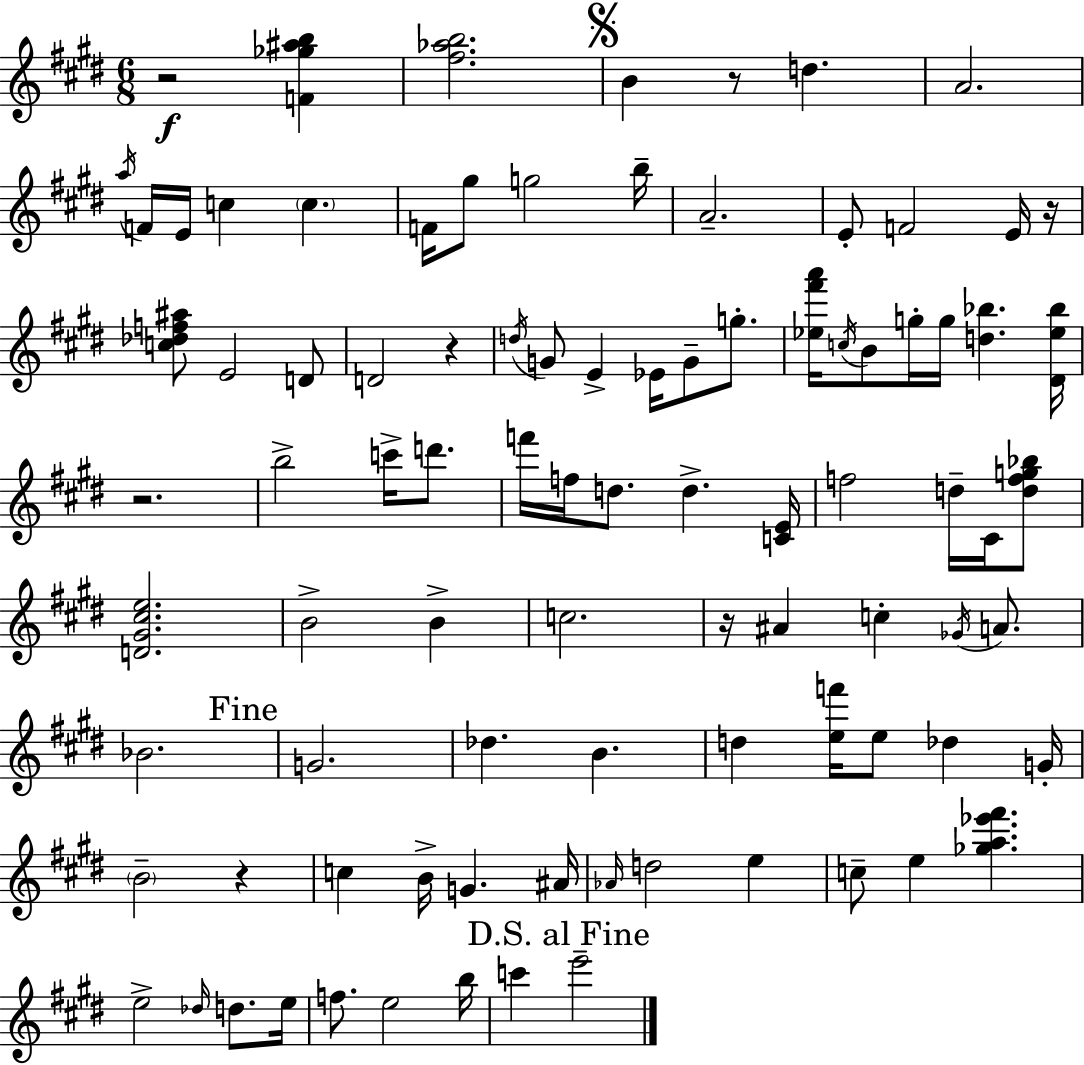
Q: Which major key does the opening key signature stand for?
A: E major